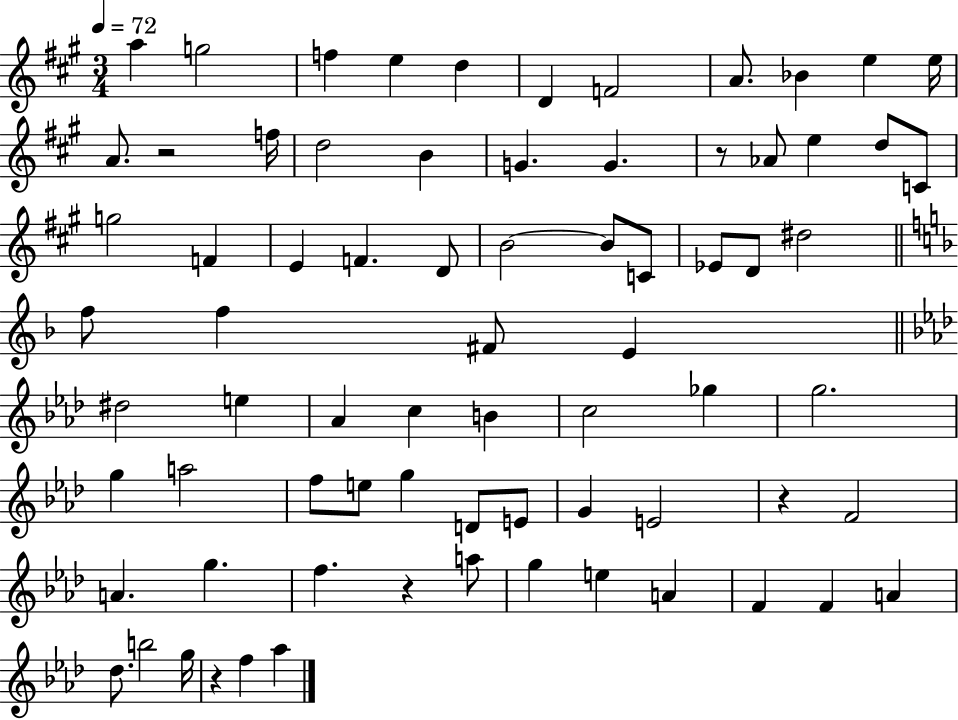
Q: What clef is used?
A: treble